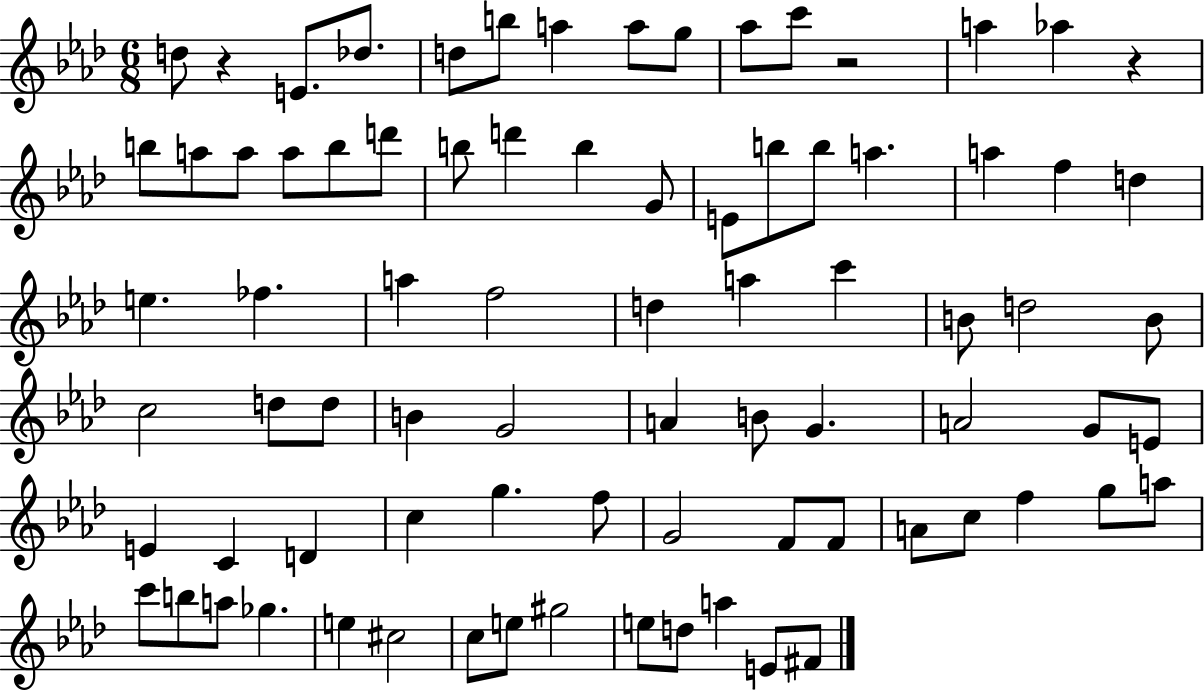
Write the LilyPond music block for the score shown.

{
  \clef treble
  \numericTimeSignature
  \time 6/8
  \key aes \major
  d''8 r4 e'8. des''8. | d''8 b''8 a''4 a''8 g''8 | aes''8 c'''8 r2 | a''4 aes''4 r4 | \break b''8 a''8 a''8 a''8 b''8 d'''8 | b''8 d'''4 b''4 g'8 | e'8 b''8 b''8 a''4. | a''4 f''4 d''4 | \break e''4. fes''4. | a''4 f''2 | d''4 a''4 c'''4 | b'8 d''2 b'8 | \break c''2 d''8 d''8 | b'4 g'2 | a'4 b'8 g'4. | a'2 g'8 e'8 | \break e'4 c'4 d'4 | c''4 g''4. f''8 | g'2 f'8 f'8 | a'8 c''8 f''4 g''8 a''8 | \break c'''8 b''8 a''8 ges''4. | e''4 cis''2 | c''8 e''8 gis''2 | e''8 d''8 a''4 e'8 fis'8 | \break \bar "|."
}